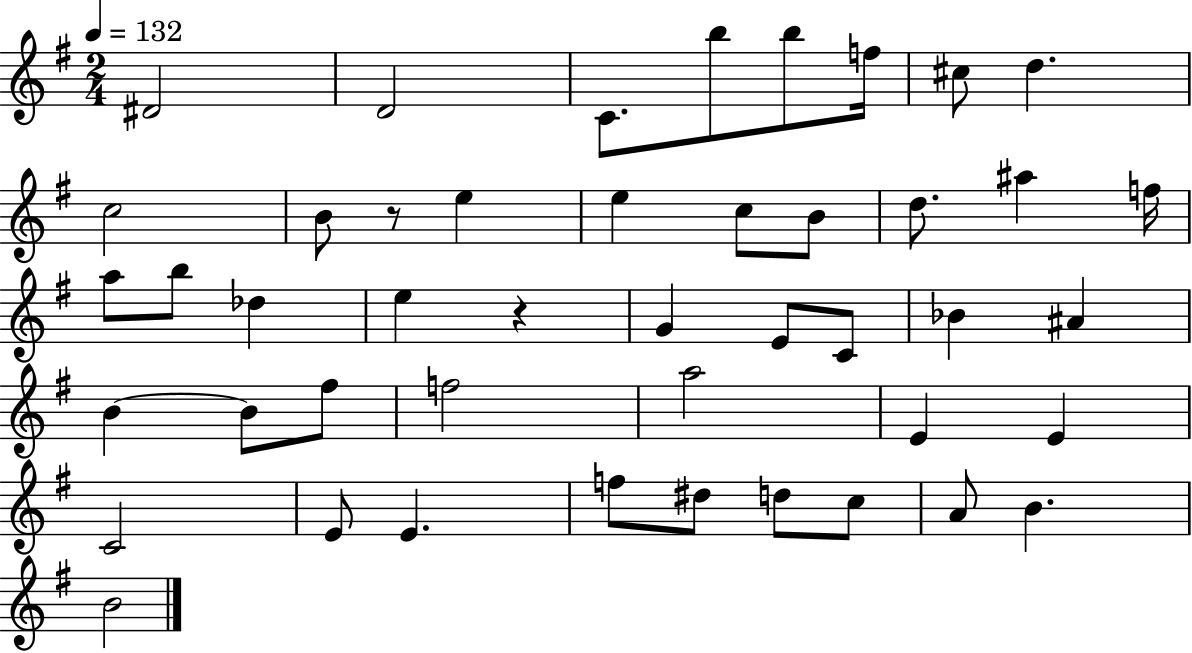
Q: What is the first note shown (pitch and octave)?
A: D#4